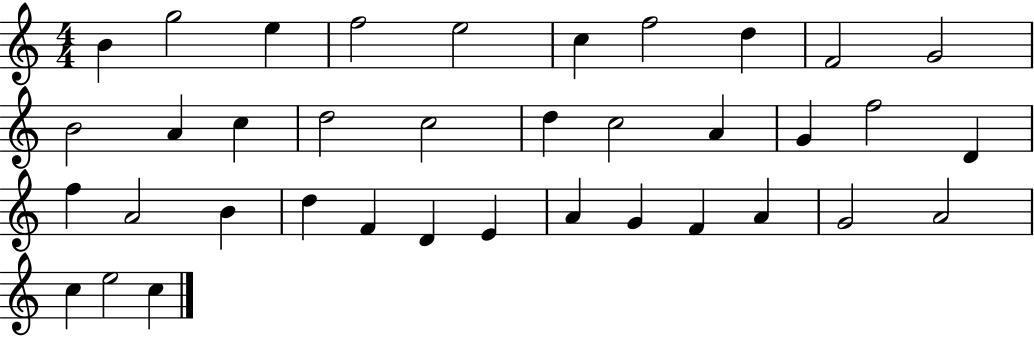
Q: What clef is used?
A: treble